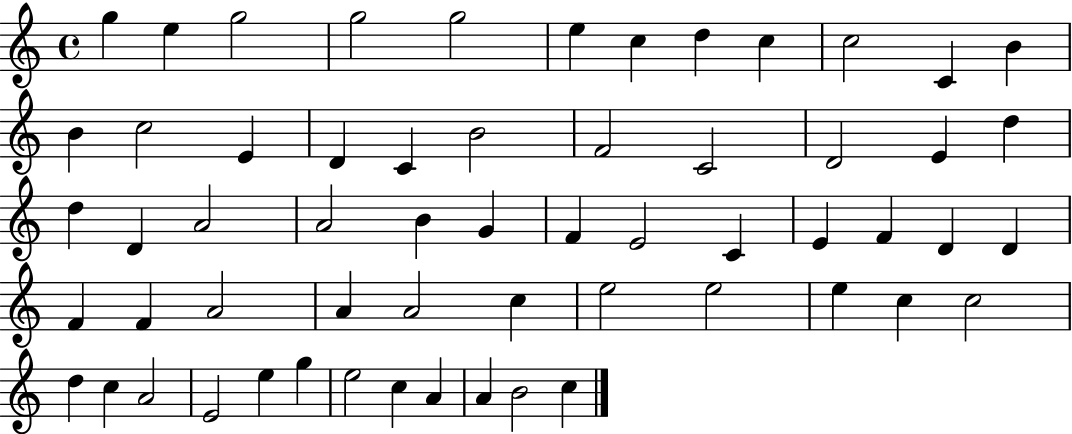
X:1
T:
M:C
L:1/8
K:C
g2 e2 g4 | g4 g4 | e2 c2 d2 c2 | c4 C2 B2 |
B2 c4 E2 | D2 C2 B4 | F4 C4 | D4 E2 d2 |
d2 D2 A4 | A4 B2 G2 | F2 E4 C2 | E2 F2 D2 D2 |
F2 F2 A4 | A2 A4 c2 | e4 e4 | e2 c2 c4 |
d2 c2 A4 | E4 e2 g2 | e4 c2 A2 | A2 B4 c2 |]